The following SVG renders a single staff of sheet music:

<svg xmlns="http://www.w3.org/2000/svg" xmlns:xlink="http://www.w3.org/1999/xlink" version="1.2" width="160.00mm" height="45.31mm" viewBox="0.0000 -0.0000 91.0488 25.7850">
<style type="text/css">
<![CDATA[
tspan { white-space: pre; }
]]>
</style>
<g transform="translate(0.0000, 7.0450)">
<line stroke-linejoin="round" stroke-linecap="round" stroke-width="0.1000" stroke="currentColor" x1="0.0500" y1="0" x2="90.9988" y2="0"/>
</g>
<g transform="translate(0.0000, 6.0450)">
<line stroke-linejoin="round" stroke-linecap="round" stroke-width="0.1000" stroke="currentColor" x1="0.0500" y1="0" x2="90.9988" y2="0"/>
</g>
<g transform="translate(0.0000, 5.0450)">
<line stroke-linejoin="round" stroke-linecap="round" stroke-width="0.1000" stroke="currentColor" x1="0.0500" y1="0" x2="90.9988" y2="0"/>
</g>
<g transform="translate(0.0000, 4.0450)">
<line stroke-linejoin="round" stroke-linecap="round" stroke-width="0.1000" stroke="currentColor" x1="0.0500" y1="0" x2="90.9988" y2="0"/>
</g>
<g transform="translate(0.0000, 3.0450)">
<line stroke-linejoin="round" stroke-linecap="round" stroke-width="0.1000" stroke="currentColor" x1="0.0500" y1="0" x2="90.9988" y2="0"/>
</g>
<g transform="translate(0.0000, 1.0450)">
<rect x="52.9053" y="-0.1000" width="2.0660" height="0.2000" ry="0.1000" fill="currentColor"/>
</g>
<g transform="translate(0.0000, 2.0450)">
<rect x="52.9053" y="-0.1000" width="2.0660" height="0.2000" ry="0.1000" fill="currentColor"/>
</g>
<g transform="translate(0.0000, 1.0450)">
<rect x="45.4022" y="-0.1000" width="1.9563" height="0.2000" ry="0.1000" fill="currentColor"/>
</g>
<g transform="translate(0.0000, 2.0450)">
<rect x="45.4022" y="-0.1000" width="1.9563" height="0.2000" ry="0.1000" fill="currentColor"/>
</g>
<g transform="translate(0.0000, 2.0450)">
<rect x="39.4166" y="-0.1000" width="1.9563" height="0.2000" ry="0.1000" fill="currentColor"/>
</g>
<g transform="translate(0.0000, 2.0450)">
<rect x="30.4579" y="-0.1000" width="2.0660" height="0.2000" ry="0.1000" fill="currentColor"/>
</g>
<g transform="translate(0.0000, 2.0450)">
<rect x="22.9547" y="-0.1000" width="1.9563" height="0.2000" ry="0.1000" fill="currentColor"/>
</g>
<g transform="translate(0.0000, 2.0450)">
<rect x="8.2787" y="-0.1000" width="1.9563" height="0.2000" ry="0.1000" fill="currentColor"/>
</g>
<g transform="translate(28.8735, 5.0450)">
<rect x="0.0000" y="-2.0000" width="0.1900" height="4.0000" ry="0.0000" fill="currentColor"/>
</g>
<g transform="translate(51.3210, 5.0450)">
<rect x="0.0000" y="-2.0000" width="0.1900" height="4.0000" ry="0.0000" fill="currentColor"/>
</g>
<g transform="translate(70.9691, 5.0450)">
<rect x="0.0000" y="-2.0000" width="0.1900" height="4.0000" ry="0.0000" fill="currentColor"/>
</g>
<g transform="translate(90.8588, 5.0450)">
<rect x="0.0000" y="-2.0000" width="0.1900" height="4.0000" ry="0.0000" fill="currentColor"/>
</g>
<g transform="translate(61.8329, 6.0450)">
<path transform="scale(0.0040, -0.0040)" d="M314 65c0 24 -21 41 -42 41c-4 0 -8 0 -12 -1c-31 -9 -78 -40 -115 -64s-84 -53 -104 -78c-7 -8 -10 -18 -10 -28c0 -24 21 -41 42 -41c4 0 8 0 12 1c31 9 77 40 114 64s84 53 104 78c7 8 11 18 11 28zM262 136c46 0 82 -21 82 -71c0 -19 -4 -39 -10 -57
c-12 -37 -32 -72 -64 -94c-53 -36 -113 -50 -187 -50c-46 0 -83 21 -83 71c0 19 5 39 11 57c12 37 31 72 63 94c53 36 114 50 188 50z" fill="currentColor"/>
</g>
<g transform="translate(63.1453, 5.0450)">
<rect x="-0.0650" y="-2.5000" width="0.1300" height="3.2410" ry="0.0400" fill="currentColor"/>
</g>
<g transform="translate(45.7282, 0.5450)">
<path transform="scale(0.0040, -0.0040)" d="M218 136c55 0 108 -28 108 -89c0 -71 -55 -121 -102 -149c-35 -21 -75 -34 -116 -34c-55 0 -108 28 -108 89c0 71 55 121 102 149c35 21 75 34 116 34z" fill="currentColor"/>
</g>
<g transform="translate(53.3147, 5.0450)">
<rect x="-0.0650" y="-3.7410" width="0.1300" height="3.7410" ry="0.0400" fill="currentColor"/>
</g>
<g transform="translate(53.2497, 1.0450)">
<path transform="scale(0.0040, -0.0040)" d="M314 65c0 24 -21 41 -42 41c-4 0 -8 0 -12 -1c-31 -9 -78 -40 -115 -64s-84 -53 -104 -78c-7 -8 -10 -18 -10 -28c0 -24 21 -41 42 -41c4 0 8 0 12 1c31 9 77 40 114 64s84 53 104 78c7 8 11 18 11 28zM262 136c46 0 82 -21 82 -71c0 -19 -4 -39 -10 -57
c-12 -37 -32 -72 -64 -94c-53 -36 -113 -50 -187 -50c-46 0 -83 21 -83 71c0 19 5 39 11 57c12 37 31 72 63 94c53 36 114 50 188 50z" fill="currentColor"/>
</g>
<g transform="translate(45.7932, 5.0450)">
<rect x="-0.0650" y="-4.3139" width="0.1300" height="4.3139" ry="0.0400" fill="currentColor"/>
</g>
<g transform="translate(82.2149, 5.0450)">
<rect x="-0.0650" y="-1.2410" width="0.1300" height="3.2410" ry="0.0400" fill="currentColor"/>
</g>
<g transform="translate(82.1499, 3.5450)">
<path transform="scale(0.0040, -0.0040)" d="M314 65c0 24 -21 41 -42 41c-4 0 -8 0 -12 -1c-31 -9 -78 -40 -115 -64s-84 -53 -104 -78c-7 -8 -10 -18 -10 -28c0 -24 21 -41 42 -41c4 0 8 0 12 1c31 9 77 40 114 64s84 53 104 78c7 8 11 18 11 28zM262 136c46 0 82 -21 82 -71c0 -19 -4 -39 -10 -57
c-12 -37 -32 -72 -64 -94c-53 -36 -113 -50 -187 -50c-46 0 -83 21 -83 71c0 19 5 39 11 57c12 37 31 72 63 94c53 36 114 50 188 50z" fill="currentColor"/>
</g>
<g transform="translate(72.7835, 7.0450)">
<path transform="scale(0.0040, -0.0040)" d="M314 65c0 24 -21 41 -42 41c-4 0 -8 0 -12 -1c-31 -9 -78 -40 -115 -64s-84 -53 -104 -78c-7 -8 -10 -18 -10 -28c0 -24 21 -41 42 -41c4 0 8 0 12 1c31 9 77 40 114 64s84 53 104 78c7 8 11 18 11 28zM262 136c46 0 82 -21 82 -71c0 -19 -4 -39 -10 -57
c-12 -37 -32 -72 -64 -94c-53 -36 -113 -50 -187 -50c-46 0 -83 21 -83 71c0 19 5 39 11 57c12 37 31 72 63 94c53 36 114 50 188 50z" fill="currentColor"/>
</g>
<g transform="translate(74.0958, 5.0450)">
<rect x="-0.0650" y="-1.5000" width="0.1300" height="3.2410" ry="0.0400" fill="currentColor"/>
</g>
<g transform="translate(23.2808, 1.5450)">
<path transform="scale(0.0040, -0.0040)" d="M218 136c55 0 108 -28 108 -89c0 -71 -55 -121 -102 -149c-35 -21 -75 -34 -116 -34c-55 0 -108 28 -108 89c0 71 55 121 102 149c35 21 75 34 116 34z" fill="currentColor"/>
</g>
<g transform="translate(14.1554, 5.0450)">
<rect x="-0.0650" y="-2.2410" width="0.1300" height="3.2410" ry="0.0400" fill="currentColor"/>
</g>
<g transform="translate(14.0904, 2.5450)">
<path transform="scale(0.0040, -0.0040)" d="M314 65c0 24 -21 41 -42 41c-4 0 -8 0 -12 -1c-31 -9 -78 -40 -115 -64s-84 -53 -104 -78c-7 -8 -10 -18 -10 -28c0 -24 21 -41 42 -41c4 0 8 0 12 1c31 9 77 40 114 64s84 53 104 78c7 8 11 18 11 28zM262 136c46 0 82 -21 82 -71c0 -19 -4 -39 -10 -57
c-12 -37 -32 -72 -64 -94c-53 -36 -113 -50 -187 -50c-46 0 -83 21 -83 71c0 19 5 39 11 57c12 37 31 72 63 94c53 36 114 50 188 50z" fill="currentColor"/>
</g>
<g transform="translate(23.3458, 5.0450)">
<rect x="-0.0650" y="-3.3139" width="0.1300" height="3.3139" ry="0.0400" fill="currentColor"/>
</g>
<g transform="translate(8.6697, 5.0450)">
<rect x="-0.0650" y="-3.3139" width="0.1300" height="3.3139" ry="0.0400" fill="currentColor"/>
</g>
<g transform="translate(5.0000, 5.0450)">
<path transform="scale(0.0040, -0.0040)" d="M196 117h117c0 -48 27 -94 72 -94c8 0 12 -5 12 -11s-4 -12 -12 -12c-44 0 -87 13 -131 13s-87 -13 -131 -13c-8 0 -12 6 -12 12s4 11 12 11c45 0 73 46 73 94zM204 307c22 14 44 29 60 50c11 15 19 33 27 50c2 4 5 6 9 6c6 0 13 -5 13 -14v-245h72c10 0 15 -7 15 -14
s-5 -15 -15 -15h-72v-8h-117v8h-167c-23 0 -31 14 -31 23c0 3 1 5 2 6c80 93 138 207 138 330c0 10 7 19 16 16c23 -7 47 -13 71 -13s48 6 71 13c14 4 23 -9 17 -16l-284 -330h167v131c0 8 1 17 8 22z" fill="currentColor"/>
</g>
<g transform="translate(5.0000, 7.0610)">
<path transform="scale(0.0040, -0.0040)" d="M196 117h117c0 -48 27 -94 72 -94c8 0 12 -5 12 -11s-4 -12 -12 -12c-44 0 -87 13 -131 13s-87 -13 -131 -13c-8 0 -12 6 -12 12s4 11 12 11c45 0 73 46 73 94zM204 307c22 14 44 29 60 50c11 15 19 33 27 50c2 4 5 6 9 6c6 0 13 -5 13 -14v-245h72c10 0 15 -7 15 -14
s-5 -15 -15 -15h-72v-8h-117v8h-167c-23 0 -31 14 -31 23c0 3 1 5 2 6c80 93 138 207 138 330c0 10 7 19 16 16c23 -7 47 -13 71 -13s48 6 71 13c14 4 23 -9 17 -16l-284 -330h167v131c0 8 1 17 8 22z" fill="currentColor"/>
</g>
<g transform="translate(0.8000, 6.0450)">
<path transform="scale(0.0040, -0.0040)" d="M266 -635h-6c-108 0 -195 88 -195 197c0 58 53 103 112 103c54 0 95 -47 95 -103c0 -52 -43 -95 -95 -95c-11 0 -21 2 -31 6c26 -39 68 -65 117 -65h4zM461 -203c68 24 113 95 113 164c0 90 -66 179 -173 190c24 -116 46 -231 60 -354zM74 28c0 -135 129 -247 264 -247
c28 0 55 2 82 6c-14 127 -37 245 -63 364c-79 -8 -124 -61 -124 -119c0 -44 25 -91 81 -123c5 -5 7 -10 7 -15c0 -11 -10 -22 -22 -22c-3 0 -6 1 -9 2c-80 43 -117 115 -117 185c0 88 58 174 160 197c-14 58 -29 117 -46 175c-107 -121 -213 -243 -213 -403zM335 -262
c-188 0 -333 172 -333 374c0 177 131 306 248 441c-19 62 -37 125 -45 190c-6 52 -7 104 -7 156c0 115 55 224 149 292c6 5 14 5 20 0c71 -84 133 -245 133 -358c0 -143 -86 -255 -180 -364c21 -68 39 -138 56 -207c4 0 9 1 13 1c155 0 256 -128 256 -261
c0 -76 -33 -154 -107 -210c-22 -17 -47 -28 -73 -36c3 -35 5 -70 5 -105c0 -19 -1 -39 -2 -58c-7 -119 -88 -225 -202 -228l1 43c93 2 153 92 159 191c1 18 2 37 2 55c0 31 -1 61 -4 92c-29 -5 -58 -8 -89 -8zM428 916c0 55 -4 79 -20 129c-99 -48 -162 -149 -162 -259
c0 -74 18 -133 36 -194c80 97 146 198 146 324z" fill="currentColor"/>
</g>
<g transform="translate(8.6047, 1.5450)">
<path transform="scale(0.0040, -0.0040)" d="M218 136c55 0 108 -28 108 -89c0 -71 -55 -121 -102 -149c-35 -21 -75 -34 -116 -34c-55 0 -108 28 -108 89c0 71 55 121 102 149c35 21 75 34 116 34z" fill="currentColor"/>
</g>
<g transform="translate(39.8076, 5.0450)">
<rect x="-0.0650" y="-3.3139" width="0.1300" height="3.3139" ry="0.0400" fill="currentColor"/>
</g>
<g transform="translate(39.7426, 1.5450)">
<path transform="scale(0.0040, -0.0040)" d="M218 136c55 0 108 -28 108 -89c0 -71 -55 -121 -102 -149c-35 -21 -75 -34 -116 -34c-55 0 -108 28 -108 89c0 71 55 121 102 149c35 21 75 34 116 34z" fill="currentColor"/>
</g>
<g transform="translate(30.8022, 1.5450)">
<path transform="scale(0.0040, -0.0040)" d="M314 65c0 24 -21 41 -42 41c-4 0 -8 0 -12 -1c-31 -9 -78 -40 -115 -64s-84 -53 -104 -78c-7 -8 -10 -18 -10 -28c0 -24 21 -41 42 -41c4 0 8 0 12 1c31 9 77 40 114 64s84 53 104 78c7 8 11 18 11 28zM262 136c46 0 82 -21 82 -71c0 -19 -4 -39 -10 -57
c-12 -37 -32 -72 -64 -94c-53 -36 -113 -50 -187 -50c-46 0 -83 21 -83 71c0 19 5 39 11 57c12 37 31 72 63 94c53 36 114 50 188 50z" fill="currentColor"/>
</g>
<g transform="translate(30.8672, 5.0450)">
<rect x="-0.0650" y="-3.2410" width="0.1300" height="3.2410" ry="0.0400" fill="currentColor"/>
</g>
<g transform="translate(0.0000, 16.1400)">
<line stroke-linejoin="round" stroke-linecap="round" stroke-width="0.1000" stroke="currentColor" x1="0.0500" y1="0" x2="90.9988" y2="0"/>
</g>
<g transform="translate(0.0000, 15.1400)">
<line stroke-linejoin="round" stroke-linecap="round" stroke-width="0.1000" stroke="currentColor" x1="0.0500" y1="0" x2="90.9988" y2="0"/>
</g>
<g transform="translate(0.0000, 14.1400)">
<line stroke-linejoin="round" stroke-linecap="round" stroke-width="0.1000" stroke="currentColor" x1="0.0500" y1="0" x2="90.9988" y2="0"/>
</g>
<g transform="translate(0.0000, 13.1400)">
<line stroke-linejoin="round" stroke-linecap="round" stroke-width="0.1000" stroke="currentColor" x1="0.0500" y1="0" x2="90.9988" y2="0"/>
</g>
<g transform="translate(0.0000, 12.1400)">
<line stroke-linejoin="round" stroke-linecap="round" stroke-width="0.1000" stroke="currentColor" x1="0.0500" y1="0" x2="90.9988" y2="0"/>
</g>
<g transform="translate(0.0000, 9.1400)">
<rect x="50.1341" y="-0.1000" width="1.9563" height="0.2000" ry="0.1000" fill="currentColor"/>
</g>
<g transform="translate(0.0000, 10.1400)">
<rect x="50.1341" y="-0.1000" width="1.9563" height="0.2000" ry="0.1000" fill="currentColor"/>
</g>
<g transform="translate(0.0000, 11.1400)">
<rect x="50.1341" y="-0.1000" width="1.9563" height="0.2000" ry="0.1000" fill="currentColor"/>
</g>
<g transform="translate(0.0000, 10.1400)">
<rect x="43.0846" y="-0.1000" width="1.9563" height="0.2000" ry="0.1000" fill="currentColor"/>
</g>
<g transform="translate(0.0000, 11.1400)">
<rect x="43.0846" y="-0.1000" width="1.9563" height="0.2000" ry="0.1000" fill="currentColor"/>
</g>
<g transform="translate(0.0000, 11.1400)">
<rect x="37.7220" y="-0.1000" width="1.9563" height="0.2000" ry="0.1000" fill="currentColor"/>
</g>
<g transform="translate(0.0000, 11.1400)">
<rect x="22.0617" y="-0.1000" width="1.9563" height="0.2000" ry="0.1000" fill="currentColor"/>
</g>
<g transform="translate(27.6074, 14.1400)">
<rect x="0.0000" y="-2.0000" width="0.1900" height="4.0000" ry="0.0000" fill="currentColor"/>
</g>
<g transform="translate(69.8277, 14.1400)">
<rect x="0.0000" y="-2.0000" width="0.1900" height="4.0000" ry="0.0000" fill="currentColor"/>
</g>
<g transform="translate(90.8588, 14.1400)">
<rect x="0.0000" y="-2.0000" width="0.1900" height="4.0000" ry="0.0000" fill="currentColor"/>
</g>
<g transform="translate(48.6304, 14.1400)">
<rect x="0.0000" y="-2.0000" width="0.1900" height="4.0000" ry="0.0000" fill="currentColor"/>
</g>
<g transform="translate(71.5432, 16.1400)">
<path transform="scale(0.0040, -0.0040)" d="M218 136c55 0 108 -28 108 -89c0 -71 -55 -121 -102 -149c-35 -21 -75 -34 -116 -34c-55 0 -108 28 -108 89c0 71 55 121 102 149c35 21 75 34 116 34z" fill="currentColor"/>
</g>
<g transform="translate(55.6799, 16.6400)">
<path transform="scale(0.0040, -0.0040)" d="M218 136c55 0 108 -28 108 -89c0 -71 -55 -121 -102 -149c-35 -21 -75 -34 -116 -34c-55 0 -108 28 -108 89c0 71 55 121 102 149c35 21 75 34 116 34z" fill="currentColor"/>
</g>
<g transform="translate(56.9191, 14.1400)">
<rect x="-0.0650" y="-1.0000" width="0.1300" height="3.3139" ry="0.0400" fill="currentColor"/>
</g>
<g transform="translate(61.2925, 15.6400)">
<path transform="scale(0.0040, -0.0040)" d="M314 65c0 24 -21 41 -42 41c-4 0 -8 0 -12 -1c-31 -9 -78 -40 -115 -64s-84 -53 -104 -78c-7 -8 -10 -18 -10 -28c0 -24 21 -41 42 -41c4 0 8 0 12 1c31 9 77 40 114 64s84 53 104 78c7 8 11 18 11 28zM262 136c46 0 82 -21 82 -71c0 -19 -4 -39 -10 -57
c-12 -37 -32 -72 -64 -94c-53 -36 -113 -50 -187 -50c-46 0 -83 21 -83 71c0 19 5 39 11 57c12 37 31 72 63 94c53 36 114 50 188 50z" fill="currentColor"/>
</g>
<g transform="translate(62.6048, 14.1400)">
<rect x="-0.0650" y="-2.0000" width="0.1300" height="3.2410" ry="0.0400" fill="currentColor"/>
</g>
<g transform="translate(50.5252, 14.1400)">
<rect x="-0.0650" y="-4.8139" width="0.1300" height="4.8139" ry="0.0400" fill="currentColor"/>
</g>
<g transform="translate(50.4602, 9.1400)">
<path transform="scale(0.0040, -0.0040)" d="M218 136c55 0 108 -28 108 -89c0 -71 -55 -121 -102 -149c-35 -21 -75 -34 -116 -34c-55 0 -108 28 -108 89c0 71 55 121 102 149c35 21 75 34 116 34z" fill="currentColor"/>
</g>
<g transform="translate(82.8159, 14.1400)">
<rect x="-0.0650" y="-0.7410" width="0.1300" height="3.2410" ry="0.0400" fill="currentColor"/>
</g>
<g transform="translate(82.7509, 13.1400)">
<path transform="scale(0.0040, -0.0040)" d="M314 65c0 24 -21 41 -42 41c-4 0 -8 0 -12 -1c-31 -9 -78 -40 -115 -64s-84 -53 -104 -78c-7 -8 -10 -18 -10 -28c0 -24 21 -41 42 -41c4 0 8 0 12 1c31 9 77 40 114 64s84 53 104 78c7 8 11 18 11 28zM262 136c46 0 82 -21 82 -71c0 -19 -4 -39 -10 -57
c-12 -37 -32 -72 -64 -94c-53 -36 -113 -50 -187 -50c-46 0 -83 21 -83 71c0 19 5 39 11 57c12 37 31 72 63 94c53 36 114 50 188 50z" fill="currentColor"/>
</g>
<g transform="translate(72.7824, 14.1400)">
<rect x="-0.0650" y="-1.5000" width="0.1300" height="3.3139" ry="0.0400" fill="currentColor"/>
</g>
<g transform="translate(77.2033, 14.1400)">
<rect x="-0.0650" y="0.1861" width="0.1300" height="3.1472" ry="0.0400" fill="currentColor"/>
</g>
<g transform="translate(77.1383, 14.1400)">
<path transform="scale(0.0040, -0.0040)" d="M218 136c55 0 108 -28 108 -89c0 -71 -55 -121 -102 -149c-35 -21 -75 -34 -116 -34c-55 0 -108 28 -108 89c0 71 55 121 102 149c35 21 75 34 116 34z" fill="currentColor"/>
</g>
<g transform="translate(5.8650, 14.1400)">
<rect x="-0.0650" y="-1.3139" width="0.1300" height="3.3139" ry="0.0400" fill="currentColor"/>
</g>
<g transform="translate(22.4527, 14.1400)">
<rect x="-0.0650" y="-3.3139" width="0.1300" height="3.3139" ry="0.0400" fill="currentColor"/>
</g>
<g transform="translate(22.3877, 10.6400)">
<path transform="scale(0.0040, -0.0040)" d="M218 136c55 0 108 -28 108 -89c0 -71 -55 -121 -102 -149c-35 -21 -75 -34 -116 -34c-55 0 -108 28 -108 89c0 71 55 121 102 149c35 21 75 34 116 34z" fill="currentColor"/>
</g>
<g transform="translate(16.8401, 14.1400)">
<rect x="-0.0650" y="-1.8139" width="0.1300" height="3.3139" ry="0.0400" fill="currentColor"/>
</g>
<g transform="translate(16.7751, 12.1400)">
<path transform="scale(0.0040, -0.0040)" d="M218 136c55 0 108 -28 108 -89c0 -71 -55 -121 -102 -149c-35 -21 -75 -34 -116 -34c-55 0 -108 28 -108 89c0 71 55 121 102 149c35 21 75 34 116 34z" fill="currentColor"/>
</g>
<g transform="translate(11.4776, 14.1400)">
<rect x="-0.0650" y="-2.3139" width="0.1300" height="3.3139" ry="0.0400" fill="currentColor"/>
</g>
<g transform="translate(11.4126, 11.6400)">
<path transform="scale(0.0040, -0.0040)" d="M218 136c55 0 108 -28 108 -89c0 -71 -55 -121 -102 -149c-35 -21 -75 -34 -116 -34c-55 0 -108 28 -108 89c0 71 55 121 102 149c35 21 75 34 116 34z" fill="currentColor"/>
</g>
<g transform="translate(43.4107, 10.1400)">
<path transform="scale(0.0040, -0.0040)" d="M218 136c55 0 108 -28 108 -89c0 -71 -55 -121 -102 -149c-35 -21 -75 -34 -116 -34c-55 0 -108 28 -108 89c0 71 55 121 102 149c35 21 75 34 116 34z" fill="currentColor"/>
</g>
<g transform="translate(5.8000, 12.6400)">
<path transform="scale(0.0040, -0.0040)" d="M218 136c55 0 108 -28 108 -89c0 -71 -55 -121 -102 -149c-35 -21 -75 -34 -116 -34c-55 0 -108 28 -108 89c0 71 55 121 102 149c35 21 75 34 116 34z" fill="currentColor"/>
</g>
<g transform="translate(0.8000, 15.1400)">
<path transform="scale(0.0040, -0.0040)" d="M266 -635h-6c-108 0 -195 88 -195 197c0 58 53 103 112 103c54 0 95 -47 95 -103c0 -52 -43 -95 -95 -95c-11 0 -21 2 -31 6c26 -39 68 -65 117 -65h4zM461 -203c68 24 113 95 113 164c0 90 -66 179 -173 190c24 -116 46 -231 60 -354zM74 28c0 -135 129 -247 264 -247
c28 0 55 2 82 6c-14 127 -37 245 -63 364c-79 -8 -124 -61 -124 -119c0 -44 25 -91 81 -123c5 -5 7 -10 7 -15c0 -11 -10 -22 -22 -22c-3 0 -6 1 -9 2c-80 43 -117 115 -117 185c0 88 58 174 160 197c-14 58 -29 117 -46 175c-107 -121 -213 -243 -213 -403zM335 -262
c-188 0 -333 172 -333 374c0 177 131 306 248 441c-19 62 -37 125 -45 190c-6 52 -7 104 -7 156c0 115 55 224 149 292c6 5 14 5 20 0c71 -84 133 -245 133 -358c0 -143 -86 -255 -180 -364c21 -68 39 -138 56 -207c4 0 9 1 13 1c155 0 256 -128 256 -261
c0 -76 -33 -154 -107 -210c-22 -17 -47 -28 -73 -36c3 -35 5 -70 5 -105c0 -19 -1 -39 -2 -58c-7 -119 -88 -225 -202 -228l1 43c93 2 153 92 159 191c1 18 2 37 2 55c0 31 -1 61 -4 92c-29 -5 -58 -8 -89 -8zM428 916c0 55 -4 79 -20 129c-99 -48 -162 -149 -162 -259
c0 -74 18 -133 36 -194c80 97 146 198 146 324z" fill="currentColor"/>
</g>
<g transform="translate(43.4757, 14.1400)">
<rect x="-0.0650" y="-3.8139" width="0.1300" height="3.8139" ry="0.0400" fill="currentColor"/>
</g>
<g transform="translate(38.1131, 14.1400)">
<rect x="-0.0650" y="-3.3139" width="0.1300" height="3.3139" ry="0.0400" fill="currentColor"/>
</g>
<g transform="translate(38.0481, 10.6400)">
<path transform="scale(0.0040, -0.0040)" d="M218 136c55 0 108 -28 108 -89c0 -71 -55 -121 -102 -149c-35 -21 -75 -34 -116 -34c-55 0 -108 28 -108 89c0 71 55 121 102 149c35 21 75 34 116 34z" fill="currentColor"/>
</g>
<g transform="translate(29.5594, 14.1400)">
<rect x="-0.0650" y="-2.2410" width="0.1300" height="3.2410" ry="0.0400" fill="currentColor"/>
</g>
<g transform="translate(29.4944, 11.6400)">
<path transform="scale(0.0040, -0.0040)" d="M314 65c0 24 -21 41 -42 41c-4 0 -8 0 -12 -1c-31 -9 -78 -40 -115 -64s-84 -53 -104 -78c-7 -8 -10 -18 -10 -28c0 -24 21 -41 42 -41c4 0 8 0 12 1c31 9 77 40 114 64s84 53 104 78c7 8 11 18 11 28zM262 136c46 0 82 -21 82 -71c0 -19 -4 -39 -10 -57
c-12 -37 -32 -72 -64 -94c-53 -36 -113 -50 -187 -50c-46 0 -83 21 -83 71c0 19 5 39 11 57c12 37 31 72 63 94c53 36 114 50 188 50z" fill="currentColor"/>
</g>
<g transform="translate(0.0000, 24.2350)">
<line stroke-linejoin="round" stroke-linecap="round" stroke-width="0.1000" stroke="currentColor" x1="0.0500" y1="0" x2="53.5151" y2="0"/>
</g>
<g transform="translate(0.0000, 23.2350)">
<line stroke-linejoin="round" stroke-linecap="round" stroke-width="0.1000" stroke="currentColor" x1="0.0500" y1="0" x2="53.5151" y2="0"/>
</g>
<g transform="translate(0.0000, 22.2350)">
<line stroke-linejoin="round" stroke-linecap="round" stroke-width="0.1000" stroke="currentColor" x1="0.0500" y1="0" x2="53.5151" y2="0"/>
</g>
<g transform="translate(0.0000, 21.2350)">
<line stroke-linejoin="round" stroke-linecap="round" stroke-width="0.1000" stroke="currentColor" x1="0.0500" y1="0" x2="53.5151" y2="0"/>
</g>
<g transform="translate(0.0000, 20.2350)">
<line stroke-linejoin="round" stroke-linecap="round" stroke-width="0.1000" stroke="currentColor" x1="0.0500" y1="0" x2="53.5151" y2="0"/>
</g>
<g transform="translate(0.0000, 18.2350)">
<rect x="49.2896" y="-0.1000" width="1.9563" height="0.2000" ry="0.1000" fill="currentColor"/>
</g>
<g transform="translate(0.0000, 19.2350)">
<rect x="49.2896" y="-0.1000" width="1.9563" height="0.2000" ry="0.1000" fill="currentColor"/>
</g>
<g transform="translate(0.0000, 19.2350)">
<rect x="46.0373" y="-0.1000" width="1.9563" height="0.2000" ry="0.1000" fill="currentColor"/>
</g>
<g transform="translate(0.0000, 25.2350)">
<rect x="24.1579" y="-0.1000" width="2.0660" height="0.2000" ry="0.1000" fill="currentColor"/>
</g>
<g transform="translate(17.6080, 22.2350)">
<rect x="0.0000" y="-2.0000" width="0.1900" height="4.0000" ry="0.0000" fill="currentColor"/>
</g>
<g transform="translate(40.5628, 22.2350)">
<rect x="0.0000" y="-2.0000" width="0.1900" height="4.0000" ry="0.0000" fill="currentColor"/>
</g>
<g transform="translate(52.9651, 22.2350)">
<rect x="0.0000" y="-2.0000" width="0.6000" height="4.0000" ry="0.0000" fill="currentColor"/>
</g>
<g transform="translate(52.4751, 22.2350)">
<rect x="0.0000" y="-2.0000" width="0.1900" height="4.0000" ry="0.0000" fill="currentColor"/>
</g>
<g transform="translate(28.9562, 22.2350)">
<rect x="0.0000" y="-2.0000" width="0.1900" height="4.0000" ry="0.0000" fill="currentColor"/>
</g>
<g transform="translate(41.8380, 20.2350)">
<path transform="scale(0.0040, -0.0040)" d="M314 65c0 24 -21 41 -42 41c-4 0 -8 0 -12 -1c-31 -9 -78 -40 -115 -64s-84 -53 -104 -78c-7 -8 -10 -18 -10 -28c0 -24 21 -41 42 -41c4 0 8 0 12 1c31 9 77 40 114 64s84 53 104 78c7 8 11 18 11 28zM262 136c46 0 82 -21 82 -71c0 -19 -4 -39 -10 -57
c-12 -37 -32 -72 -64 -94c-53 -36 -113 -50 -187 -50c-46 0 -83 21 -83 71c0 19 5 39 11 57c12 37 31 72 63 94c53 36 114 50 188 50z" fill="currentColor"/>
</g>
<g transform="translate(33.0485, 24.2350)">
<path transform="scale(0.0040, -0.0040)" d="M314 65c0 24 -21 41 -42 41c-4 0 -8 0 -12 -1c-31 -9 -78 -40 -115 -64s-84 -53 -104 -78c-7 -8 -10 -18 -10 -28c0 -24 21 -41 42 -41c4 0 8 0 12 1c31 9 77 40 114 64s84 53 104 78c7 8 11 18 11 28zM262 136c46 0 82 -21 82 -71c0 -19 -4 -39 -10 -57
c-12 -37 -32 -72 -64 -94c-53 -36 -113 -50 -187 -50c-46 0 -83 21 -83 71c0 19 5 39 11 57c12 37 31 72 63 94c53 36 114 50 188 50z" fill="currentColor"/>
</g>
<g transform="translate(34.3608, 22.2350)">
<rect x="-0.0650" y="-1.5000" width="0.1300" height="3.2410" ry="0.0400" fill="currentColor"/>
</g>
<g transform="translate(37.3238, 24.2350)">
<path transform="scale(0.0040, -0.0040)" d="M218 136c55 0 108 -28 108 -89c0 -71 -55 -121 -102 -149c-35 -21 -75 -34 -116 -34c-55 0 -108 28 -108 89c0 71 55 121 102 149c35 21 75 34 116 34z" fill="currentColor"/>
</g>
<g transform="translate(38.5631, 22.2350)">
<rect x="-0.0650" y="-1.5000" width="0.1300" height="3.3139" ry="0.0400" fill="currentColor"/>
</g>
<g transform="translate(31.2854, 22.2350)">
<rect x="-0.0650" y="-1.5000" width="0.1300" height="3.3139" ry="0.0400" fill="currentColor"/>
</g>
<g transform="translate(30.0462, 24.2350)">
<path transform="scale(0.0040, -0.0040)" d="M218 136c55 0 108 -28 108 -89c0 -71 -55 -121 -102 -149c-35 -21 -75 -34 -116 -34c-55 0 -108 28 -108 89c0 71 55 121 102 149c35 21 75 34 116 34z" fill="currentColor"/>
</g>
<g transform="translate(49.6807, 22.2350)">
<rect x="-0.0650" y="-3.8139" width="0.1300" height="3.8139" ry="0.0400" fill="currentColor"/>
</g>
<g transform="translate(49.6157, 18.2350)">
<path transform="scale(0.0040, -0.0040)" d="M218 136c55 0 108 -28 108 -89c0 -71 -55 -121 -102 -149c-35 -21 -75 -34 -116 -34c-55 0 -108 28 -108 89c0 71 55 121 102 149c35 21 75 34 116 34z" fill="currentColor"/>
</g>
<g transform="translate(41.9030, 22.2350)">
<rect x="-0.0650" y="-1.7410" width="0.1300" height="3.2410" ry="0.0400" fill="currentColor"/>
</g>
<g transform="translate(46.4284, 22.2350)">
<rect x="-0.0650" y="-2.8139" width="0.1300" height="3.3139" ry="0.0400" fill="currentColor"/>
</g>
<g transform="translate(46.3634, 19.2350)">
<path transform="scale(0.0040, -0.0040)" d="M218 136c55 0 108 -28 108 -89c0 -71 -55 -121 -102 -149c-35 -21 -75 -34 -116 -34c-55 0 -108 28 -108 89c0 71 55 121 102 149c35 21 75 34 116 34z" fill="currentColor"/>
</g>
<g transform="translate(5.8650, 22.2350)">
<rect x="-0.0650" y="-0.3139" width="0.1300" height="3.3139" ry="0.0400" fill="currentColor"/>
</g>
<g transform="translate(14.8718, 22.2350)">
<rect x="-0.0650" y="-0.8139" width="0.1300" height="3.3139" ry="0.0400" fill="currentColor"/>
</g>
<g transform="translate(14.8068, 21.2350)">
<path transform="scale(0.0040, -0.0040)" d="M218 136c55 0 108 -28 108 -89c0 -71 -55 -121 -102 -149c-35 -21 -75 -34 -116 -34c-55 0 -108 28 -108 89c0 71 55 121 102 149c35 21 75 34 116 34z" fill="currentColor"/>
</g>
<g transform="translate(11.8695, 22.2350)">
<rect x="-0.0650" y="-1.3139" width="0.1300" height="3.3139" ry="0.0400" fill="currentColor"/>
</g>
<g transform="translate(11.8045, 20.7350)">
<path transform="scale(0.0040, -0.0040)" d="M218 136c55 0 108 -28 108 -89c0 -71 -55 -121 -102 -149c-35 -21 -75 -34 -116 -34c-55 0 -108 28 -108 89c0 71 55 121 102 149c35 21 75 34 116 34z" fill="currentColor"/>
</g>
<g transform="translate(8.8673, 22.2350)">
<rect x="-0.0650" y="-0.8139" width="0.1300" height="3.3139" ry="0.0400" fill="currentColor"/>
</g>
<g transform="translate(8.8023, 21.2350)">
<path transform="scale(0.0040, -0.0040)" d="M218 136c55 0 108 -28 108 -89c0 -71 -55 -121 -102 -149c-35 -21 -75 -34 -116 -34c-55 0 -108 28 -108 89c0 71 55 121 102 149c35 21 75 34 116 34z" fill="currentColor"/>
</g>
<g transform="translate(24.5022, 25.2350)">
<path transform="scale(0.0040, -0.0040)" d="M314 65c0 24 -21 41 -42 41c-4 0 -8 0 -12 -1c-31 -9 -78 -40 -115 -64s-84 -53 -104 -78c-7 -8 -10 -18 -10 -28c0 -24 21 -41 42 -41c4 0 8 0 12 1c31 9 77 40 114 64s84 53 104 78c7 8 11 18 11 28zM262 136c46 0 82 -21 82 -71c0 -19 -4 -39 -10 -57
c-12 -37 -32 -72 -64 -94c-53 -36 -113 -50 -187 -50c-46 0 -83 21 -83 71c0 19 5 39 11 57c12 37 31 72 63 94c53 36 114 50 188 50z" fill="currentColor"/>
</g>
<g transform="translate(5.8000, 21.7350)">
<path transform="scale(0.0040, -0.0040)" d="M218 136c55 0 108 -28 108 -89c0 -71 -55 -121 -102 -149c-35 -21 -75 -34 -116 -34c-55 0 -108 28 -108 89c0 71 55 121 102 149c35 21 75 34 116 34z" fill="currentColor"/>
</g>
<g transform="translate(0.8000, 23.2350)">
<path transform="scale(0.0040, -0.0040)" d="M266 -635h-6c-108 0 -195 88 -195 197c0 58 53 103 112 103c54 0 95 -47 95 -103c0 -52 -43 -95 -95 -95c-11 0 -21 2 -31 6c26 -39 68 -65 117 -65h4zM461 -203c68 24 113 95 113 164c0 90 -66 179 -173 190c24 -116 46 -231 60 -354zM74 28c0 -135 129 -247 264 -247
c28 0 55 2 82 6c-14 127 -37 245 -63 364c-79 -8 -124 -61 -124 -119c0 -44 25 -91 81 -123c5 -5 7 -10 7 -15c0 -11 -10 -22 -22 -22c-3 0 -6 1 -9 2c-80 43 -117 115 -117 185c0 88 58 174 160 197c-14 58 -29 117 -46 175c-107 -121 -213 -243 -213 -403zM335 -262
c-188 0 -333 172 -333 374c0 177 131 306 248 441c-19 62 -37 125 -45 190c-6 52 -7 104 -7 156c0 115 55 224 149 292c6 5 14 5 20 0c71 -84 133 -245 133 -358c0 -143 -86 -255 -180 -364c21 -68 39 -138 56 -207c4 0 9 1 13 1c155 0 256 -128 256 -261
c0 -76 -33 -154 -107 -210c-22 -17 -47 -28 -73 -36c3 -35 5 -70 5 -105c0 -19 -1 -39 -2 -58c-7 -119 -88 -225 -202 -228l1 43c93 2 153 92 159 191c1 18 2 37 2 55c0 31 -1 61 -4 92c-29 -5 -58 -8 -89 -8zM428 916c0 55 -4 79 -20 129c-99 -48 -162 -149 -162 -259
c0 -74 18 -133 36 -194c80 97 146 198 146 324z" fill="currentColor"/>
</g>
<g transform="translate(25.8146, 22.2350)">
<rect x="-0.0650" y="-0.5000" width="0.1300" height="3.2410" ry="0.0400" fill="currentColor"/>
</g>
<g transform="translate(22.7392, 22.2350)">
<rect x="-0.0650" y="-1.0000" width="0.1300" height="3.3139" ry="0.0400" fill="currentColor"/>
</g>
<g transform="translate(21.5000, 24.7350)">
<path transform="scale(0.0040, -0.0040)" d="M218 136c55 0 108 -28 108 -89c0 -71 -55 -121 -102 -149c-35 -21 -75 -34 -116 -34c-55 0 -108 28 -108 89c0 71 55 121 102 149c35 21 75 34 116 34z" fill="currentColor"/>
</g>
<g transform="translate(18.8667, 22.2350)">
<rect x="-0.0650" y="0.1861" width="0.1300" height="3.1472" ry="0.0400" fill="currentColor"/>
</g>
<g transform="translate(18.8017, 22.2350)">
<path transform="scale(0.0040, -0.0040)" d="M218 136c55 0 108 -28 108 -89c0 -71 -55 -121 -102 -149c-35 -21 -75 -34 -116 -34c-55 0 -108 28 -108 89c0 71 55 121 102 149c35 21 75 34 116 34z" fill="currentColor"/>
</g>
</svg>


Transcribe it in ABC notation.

X:1
T:
M:4/4
L:1/8
K:C
b2 g4 b2 | b4 b2 d'2 | c'4 G4 | E4 e4 |
e2 g2 f2 b2 | g4 b2 c'2 | e'2 D2 F4 | E2 B2 d4 |
c2 d2 e2 d2 | B2 D2 C4 | E2 E4 E2 | f4 a2 c'2 |]